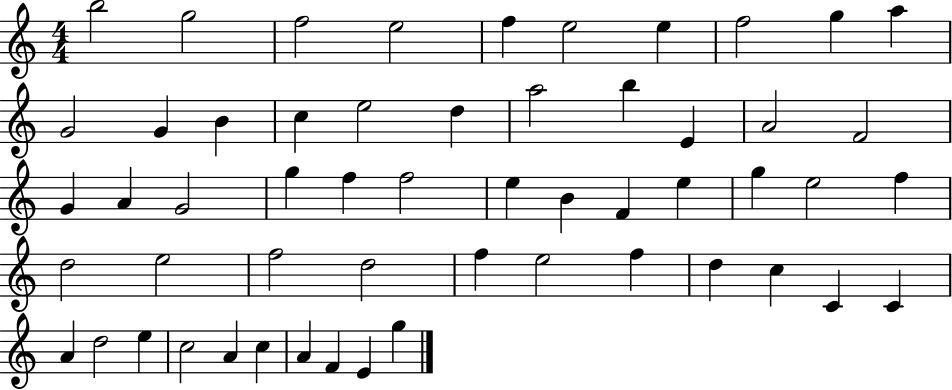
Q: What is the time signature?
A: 4/4